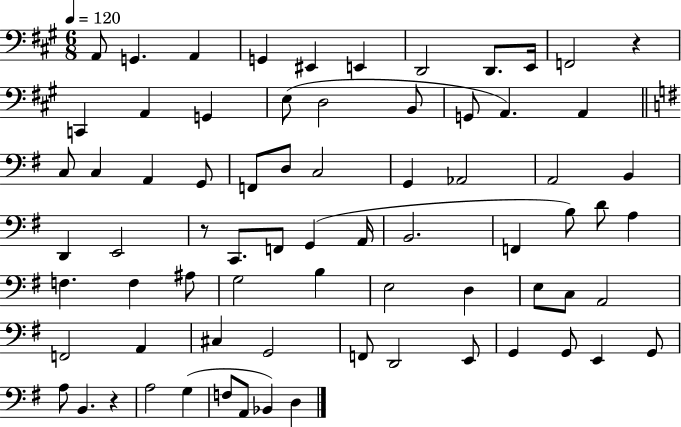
A2/e G2/q. A2/q G2/q E#2/q E2/q D2/h D2/e. E2/s F2/h R/q C2/q A2/q G2/q E3/e D3/h B2/e G2/e A2/q. A2/q C3/e C3/q A2/q G2/e F2/e D3/e C3/h G2/q Ab2/h A2/h B2/q D2/q E2/h R/e C2/e. F2/e G2/q A2/s B2/h. F2/q B3/e D4/e A3/q F3/q. F3/q A#3/e G3/h B3/q E3/h D3/q E3/e C3/e A2/h F2/h A2/q C#3/q G2/h F2/e D2/h E2/e G2/q G2/e E2/q G2/e A3/e B2/q. R/q A3/h G3/q F3/e A2/e Bb2/q D3/q